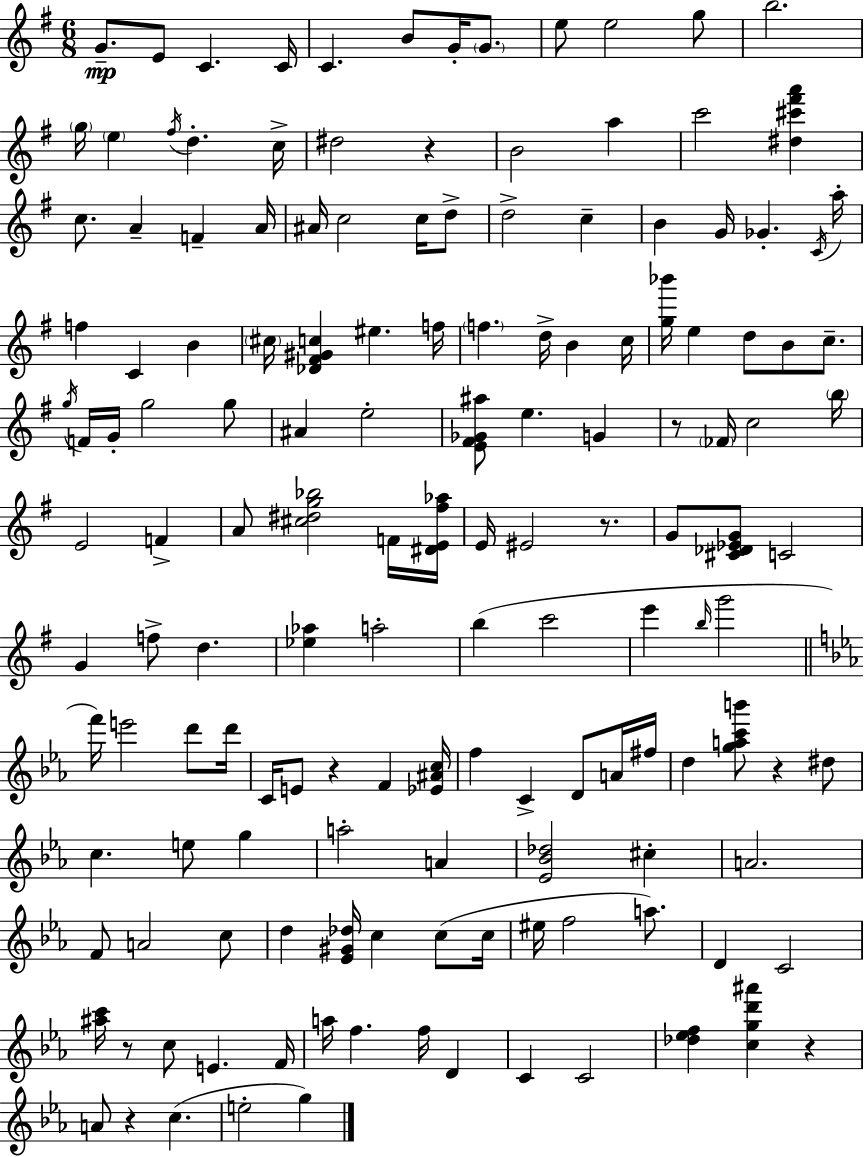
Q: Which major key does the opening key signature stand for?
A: G major